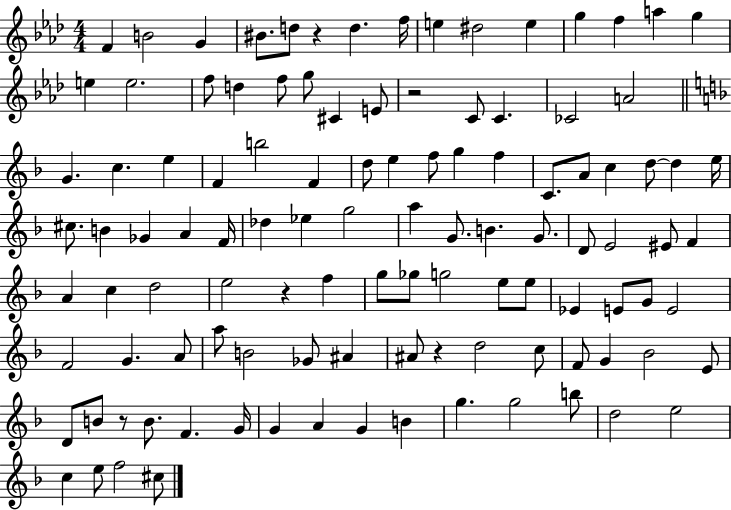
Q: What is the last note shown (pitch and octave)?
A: C#5